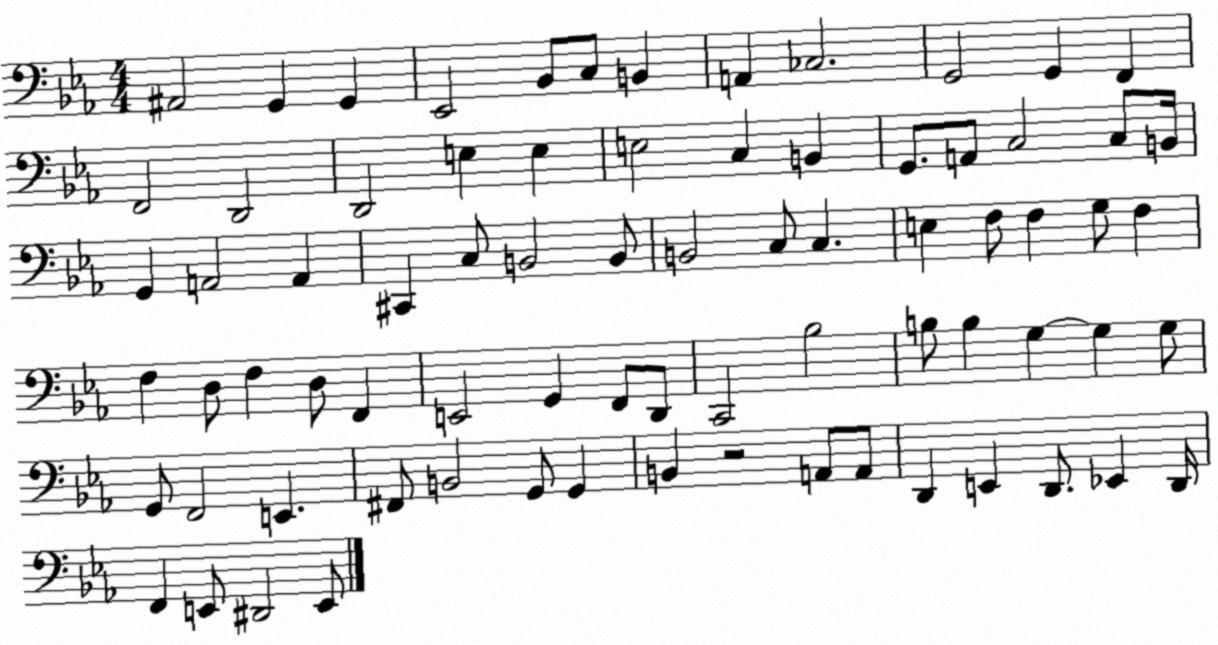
X:1
T:
M:4/4
L:1/8
K:Eb clef=bass
^A,,4 G,,2 G,,2 | E,,4 B,, C, =B,,2 | =A,,2 _C,6 | G,,4 G,,2 F,,2 |
F,,4 D,,4 | D,,4 =E,2 =E,2 | =E,4 C,2 =B,,2 | G,,3/2 =A,, C,4 C, =B,,/2 |
G,,2 =A,,4 =A,,2 | ^C,,2 =C, =B,,4 =B,, | =B,,4 C, C,3 | =E,2 F, F,2 G, F,2 |
F,2 D, F,2 D, F,,2 | =E,,4 G,,2 F,, D,, | C,,4 B,4 | =B, =B,2 G,2- G,2 G, |
G,, F,,4 =E,,3 | ^F,, =B,,4 G,, G,,2 | =B,,2 z4 =A,, =A,, | D,,2 =E,,2 D,,3/2 _E,,2 D,,/2 |
F,,2 =E,, ^D,,4 =E,, |]